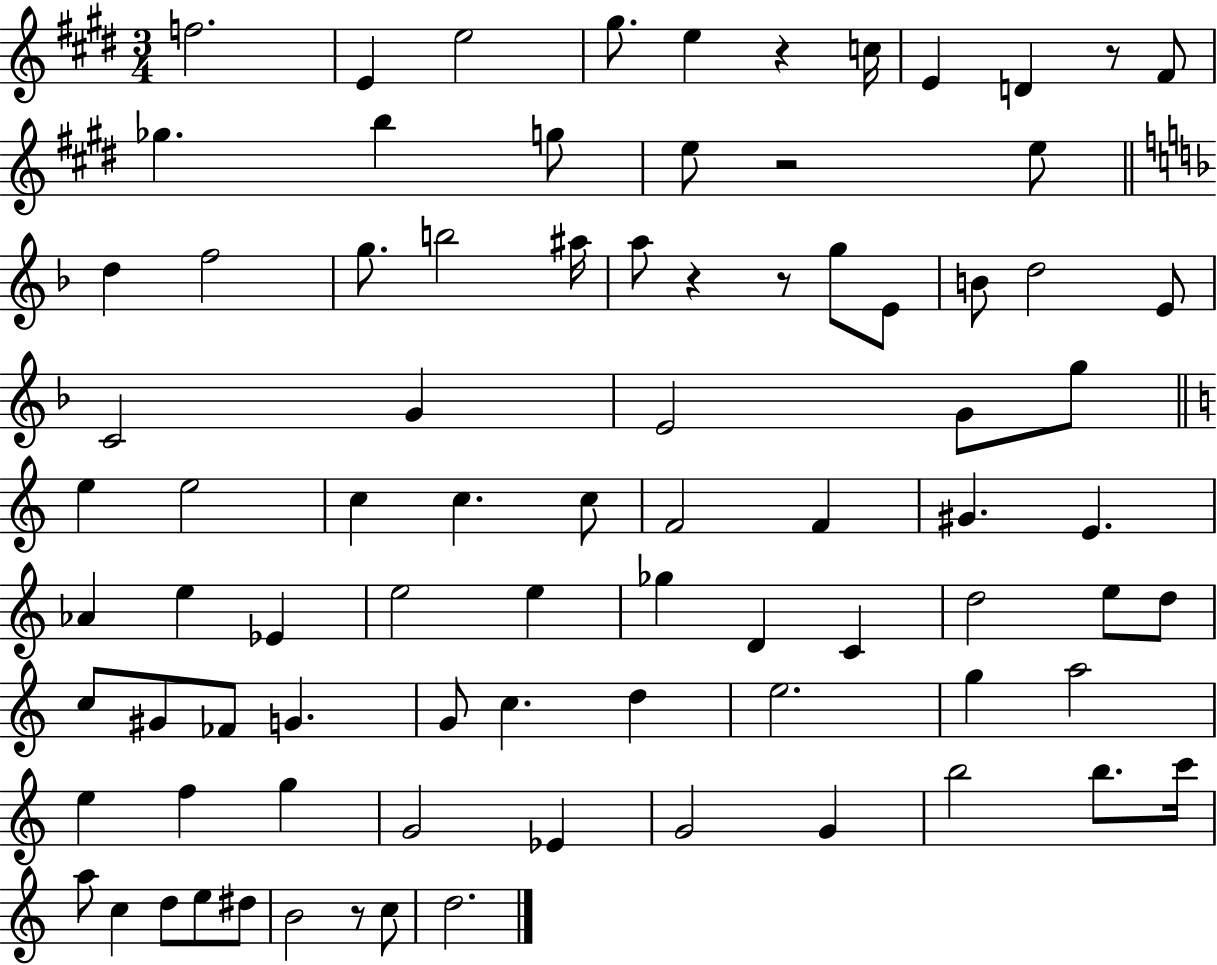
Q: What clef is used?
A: treble